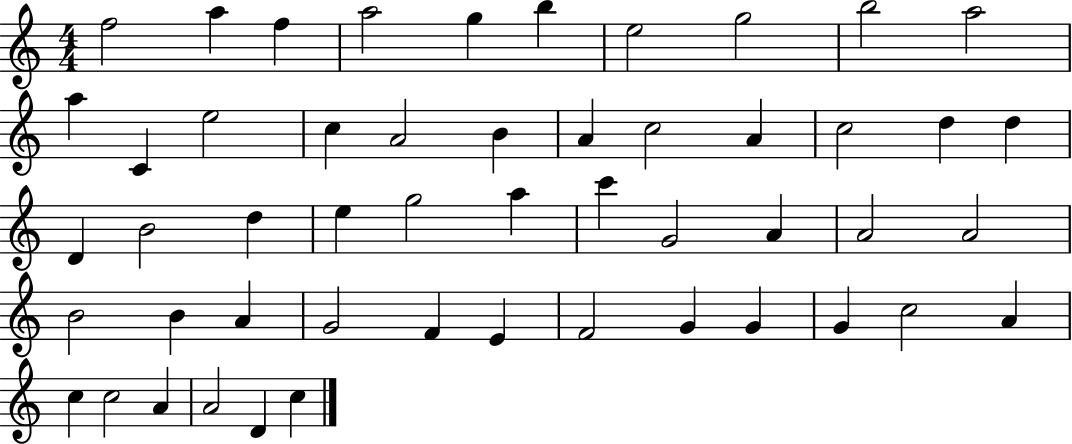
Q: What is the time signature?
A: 4/4